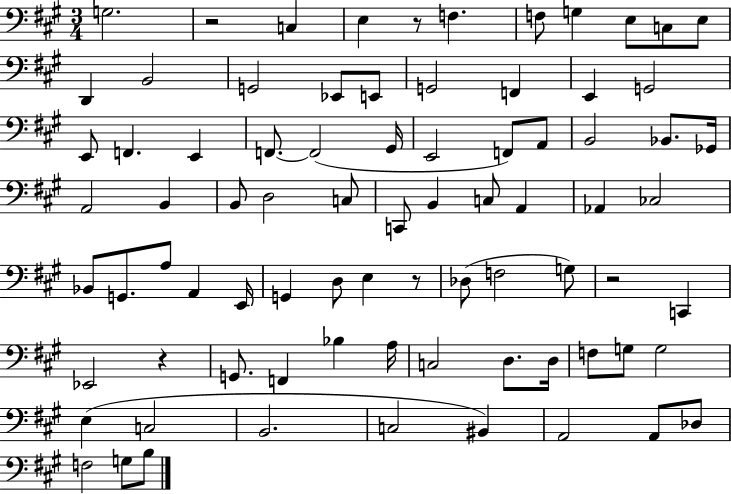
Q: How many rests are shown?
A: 5